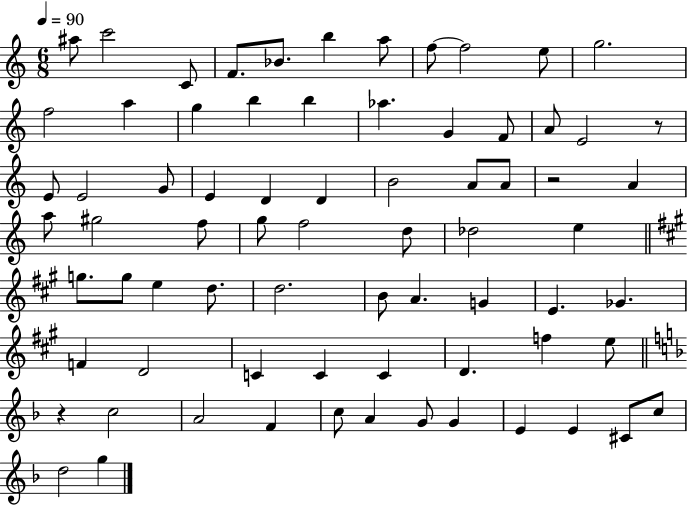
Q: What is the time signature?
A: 6/8